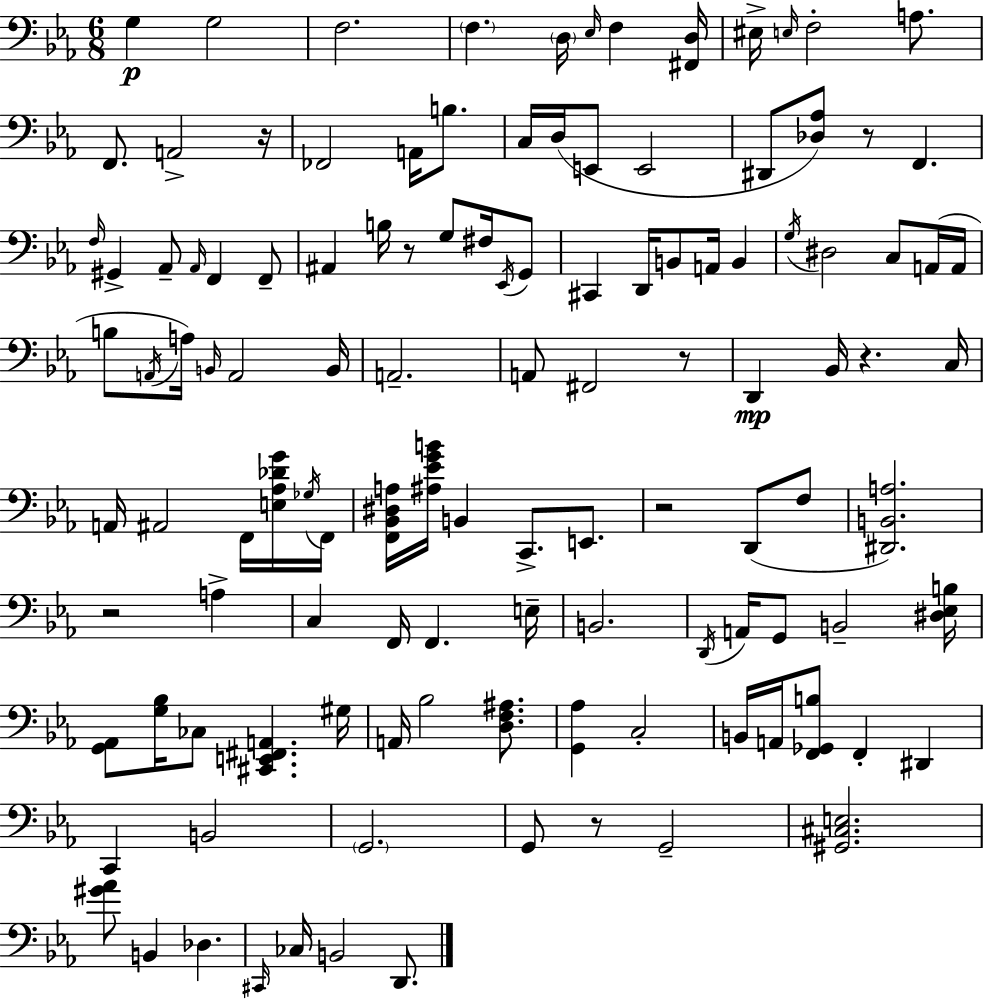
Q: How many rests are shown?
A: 8